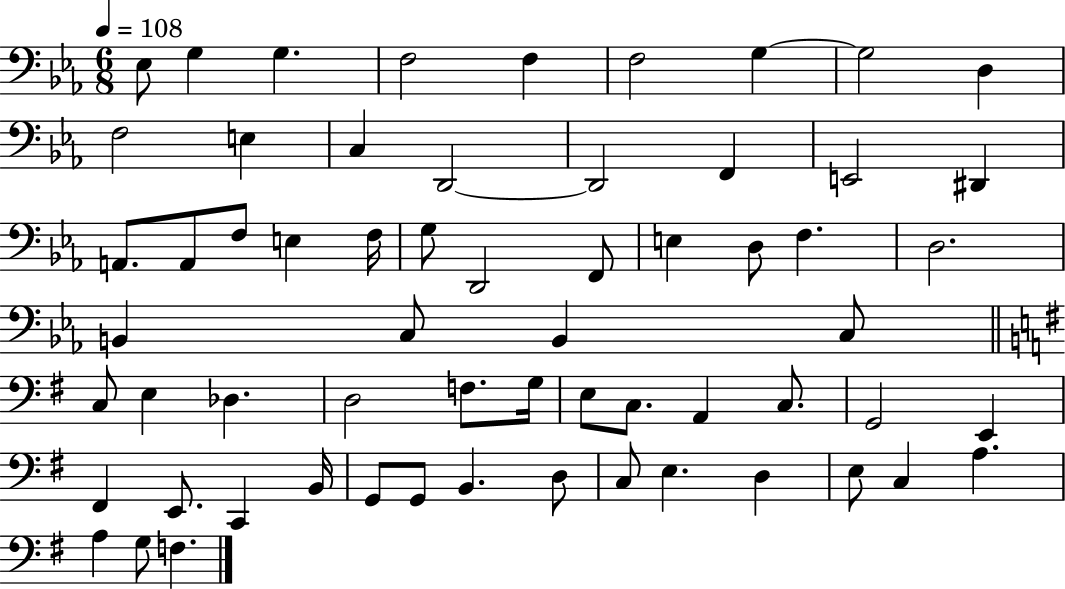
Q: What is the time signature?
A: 6/8